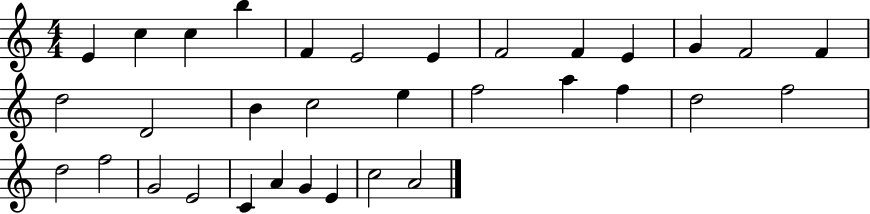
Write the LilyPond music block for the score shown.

{
  \clef treble
  \numericTimeSignature
  \time 4/4
  \key c \major
  e'4 c''4 c''4 b''4 | f'4 e'2 e'4 | f'2 f'4 e'4 | g'4 f'2 f'4 | \break d''2 d'2 | b'4 c''2 e''4 | f''2 a''4 f''4 | d''2 f''2 | \break d''2 f''2 | g'2 e'2 | c'4 a'4 g'4 e'4 | c''2 a'2 | \break \bar "|."
}